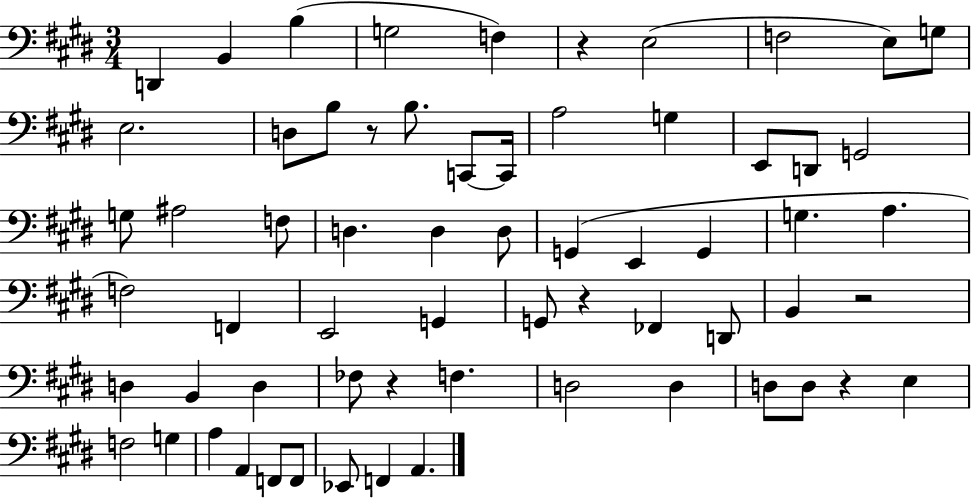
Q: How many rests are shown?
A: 6